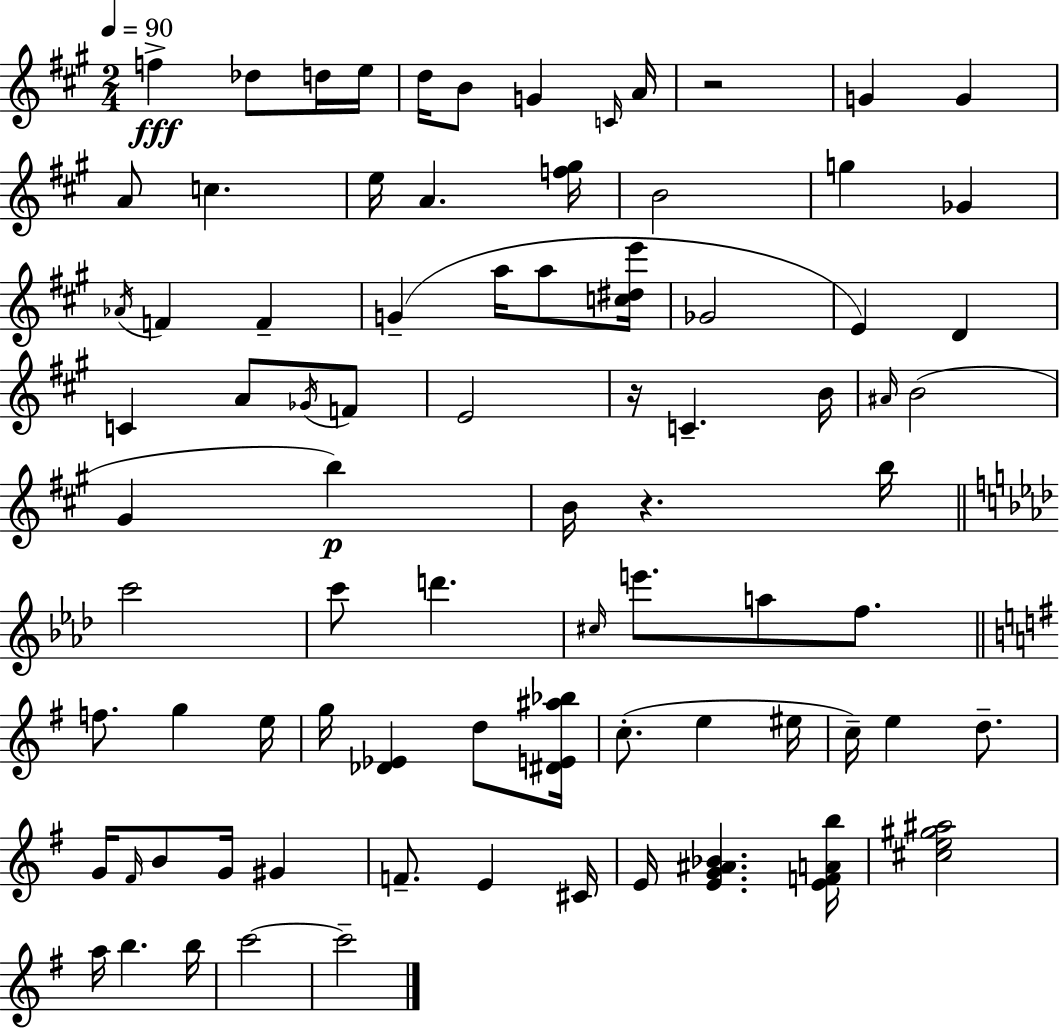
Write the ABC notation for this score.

X:1
T:
M:2/4
L:1/8
Q:1/4=90
K:A
!fff!!accent!=f2 _d =d/2 e/2 | d/2 B =G2 {=C/2} A/2 | z4 | =G2 =G2 |
A =c3 | e/2 A3 [=fg]/2 | B4 | =g2 _G2 |
{/_A/2} =F2 !tenuto!=F2 | (!tenuto!=G2 a/2 a [=c^de']/2 | _G4 | E2) D2 |
=C2 A {/_G/2} =F | E4 | z/2 !tenuto!=C3 B/2 | {^A/2} (B4 |
G2 !p!b2) | B/2 z3 b/2 ||
K:Fm
c'4 | c' =d'3 | {^c/2} =e'3/2 =a f3/2 ||
K:G
=f3/2 g2 e/2 | g/2 [_D_E]2 =d [^D=E^a_b]/2 | (.c3/2 e2 ^e/2 | !tenuto!c/2) e2 !tenuto!d3/2 |
G/2 {F/2} B G/2 ^G2 | !tenuto!=F3/2 E2 ^C/2 | E/2 [EG^A_B]3 [E=F=A=b]/2 | [^ce^g^a]4 |
a/2 b3 b/2 | c'4- | !tenuto!c'4 |]